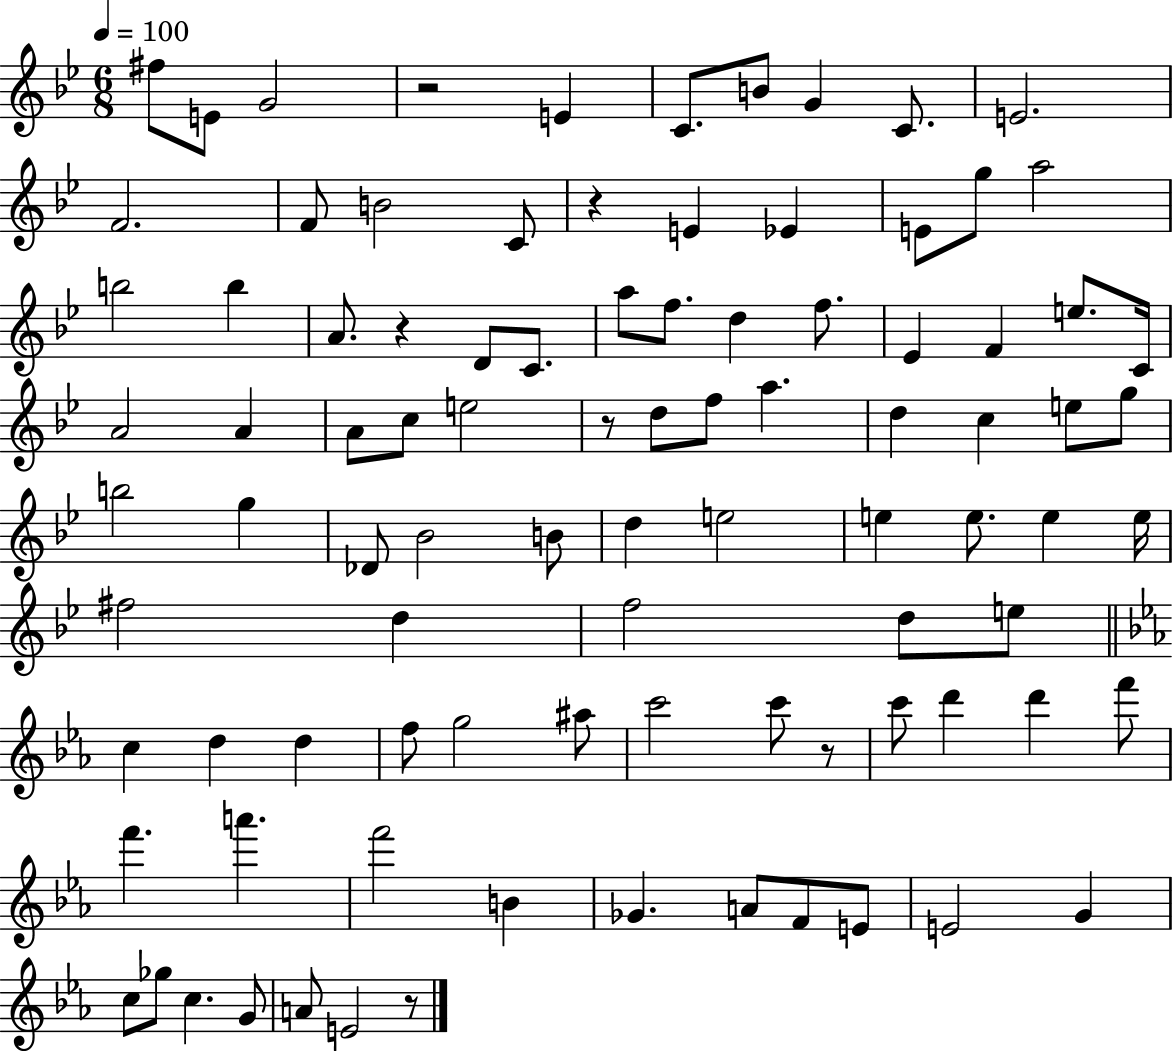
F#5/e E4/e G4/h R/h E4/q C4/e. B4/e G4/q C4/e. E4/h. F4/h. F4/e B4/h C4/e R/q E4/q Eb4/q E4/e G5/e A5/h B5/h B5/q A4/e. R/q D4/e C4/e. A5/e F5/e. D5/q F5/e. Eb4/q F4/q E5/e. C4/s A4/h A4/q A4/e C5/e E5/h R/e D5/e F5/e A5/q. D5/q C5/q E5/e G5/e B5/h G5/q Db4/e Bb4/h B4/e D5/q E5/h E5/q E5/e. E5/q E5/s F#5/h D5/q F5/h D5/e E5/e C5/q D5/q D5/q F5/e G5/h A#5/e C6/h C6/e R/e C6/e D6/q D6/q F6/e F6/q. A6/q. F6/h B4/q Gb4/q. A4/e F4/e E4/e E4/h G4/q C5/e Gb5/e C5/q. G4/e A4/e E4/h R/e